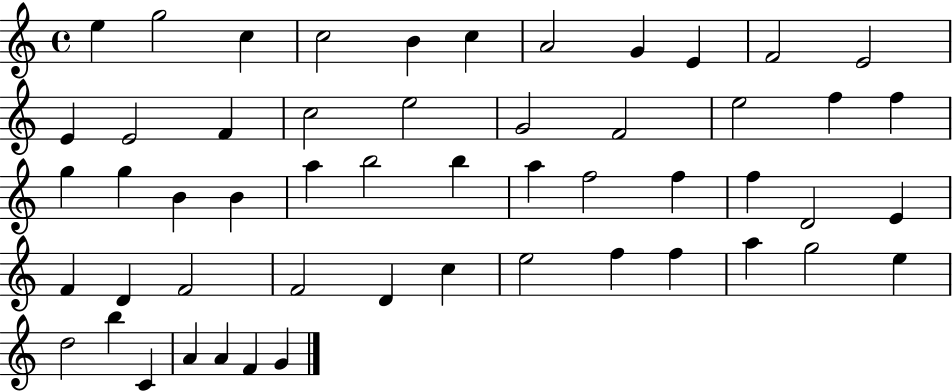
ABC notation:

X:1
T:
M:C
L:1/8
K:C
e2 g4 c2 | c4 B2 c2 | A4 G2 E2 | F4 E4 |
E2 E4 F2 | c4 e4 | G4 F4 | e4 f2 f2 |
g2 g2 B2 B2 | a2 b4 b2 | a2 f4 f2 | f2 D4 E2 |
F2 D2 F4 | F4 D2 c2 | e4 f2 f2 | a2 g4 e2 |
d4 b2 C2 | A2 A2 F2 G2 |]